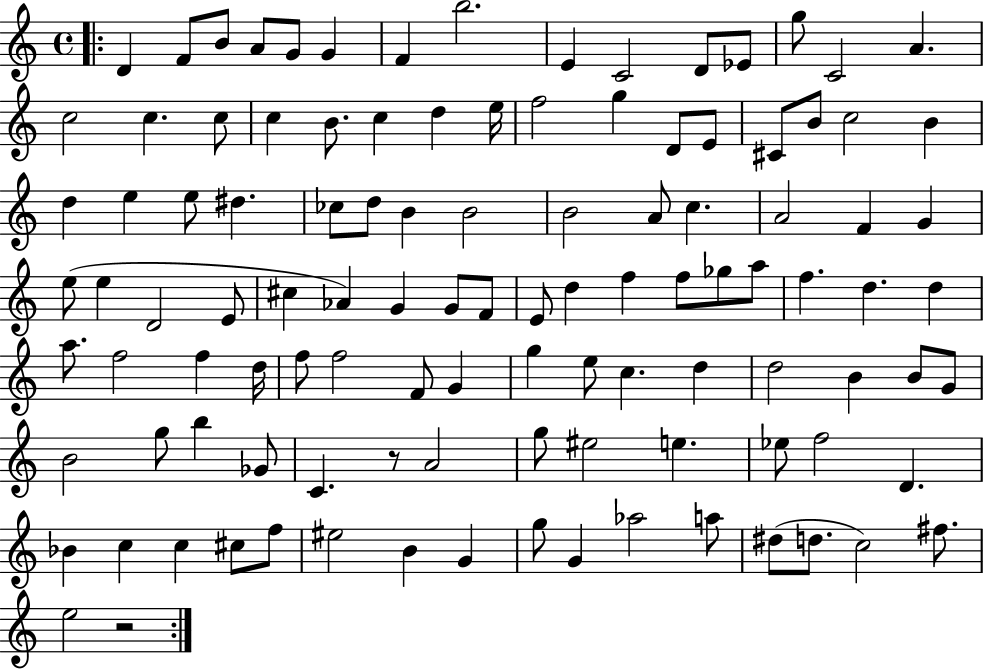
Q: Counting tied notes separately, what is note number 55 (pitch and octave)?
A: E4